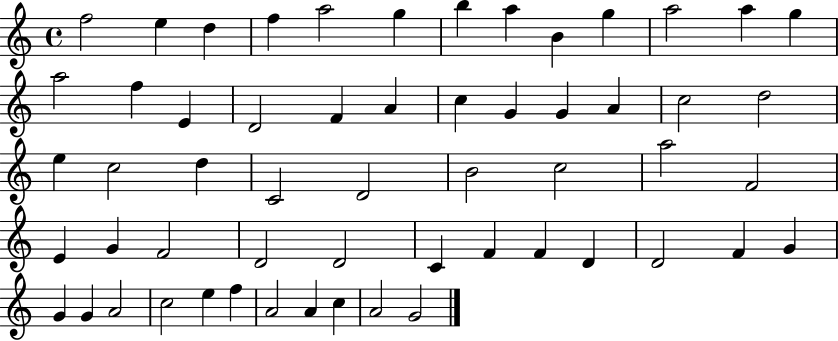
X:1
T:
M:C
L:1/8
K:C
f4 e2 d2 | f2 a4 g2 | b2 a2 B2 g2 | a4 a2 g2 |
a4 f2 E2 | D4 F2 A2 | c2 G2 G2 A2 | c4 d4 |
e2 c4 d2 | C4 D4 | B4 c4 | a4 F4 |
E2 G2 F4 | D4 D4 | C2 F2 F2 D2 | D4 F2 G2 |
G2 G2 A4 | c4 e2 f2 | A4 A2 c2 | A4 G4 |]